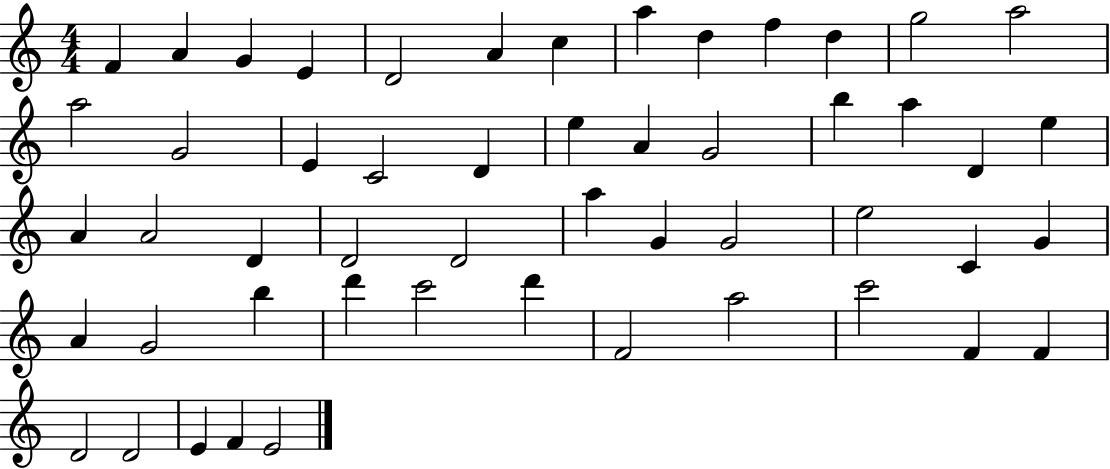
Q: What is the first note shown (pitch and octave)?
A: F4